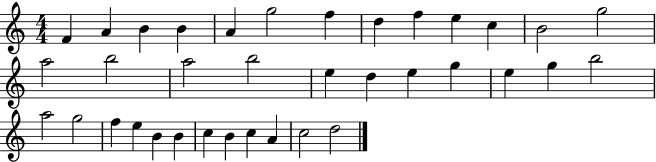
X:1
T:
M:4/4
L:1/8
K:C
F2 A2 B2 B2 | A2 g4 f2 | d2 f2 e2 c2 | B4 g4 |
a4 b4 | a4 b4 | e2 d2 e2 g2 | e2 g2 b4 |
a4 g4 | f2 e2 B2 B2 | c2 B2 c2 A2 | c4 d4 |]